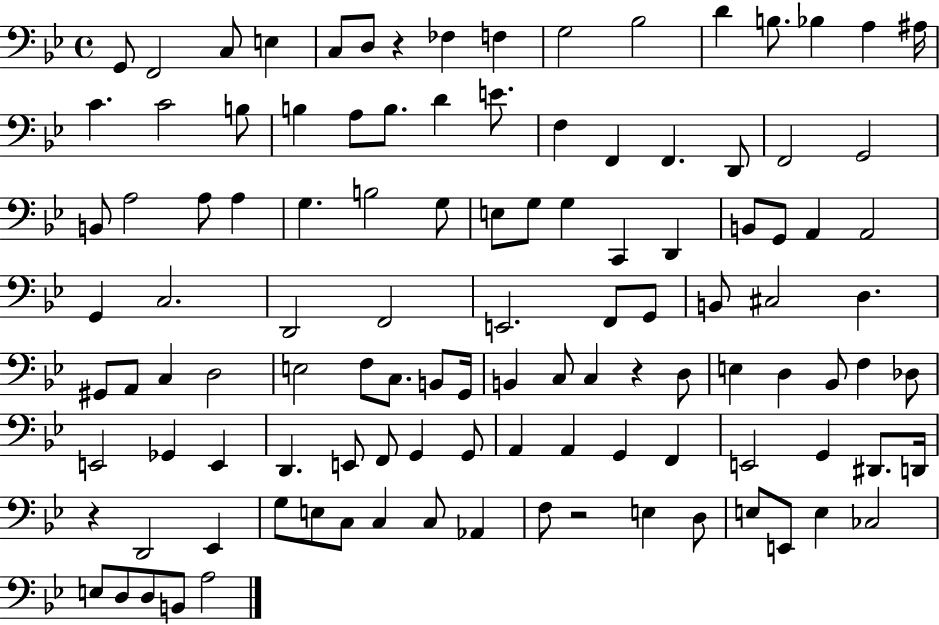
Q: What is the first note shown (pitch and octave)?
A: G2